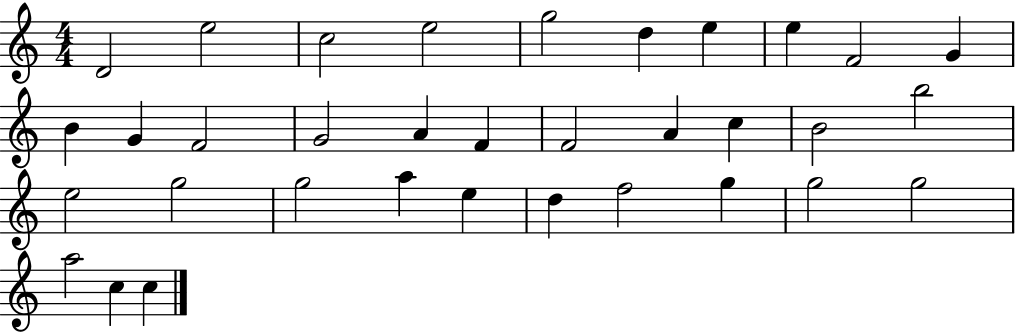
D4/h E5/h C5/h E5/h G5/h D5/q E5/q E5/q F4/h G4/q B4/q G4/q F4/h G4/h A4/q F4/q F4/h A4/q C5/q B4/h B5/h E5/h G5/h G5/h A5/q E5/q D5/q F5/h G5/q G5/h G5/h A5/h C5/q C5/q